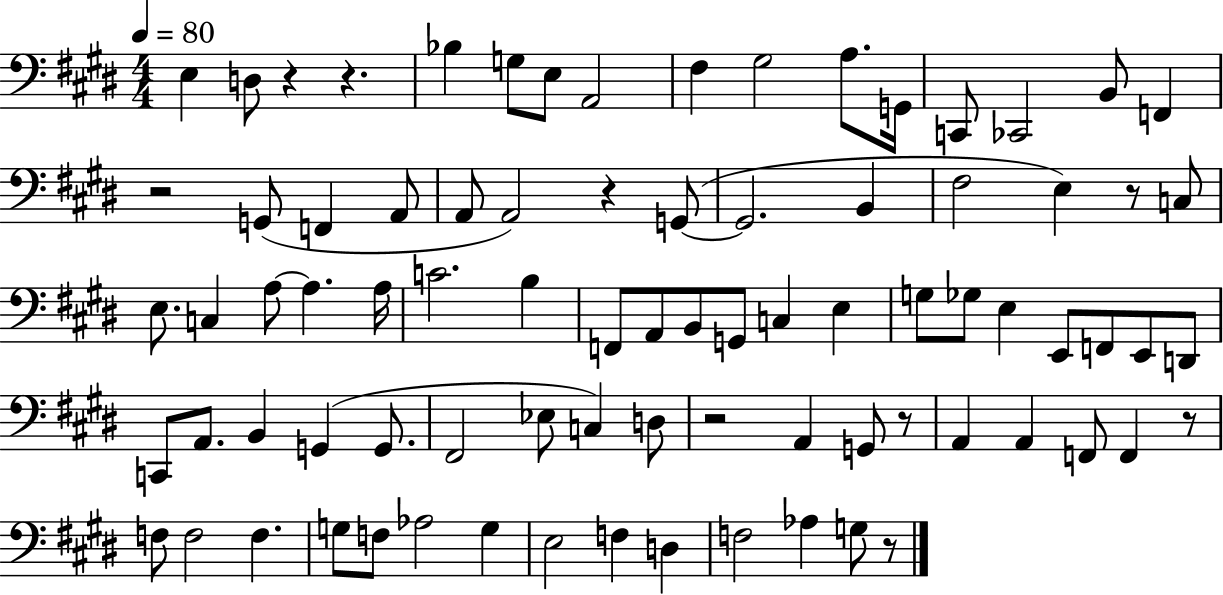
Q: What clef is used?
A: bass